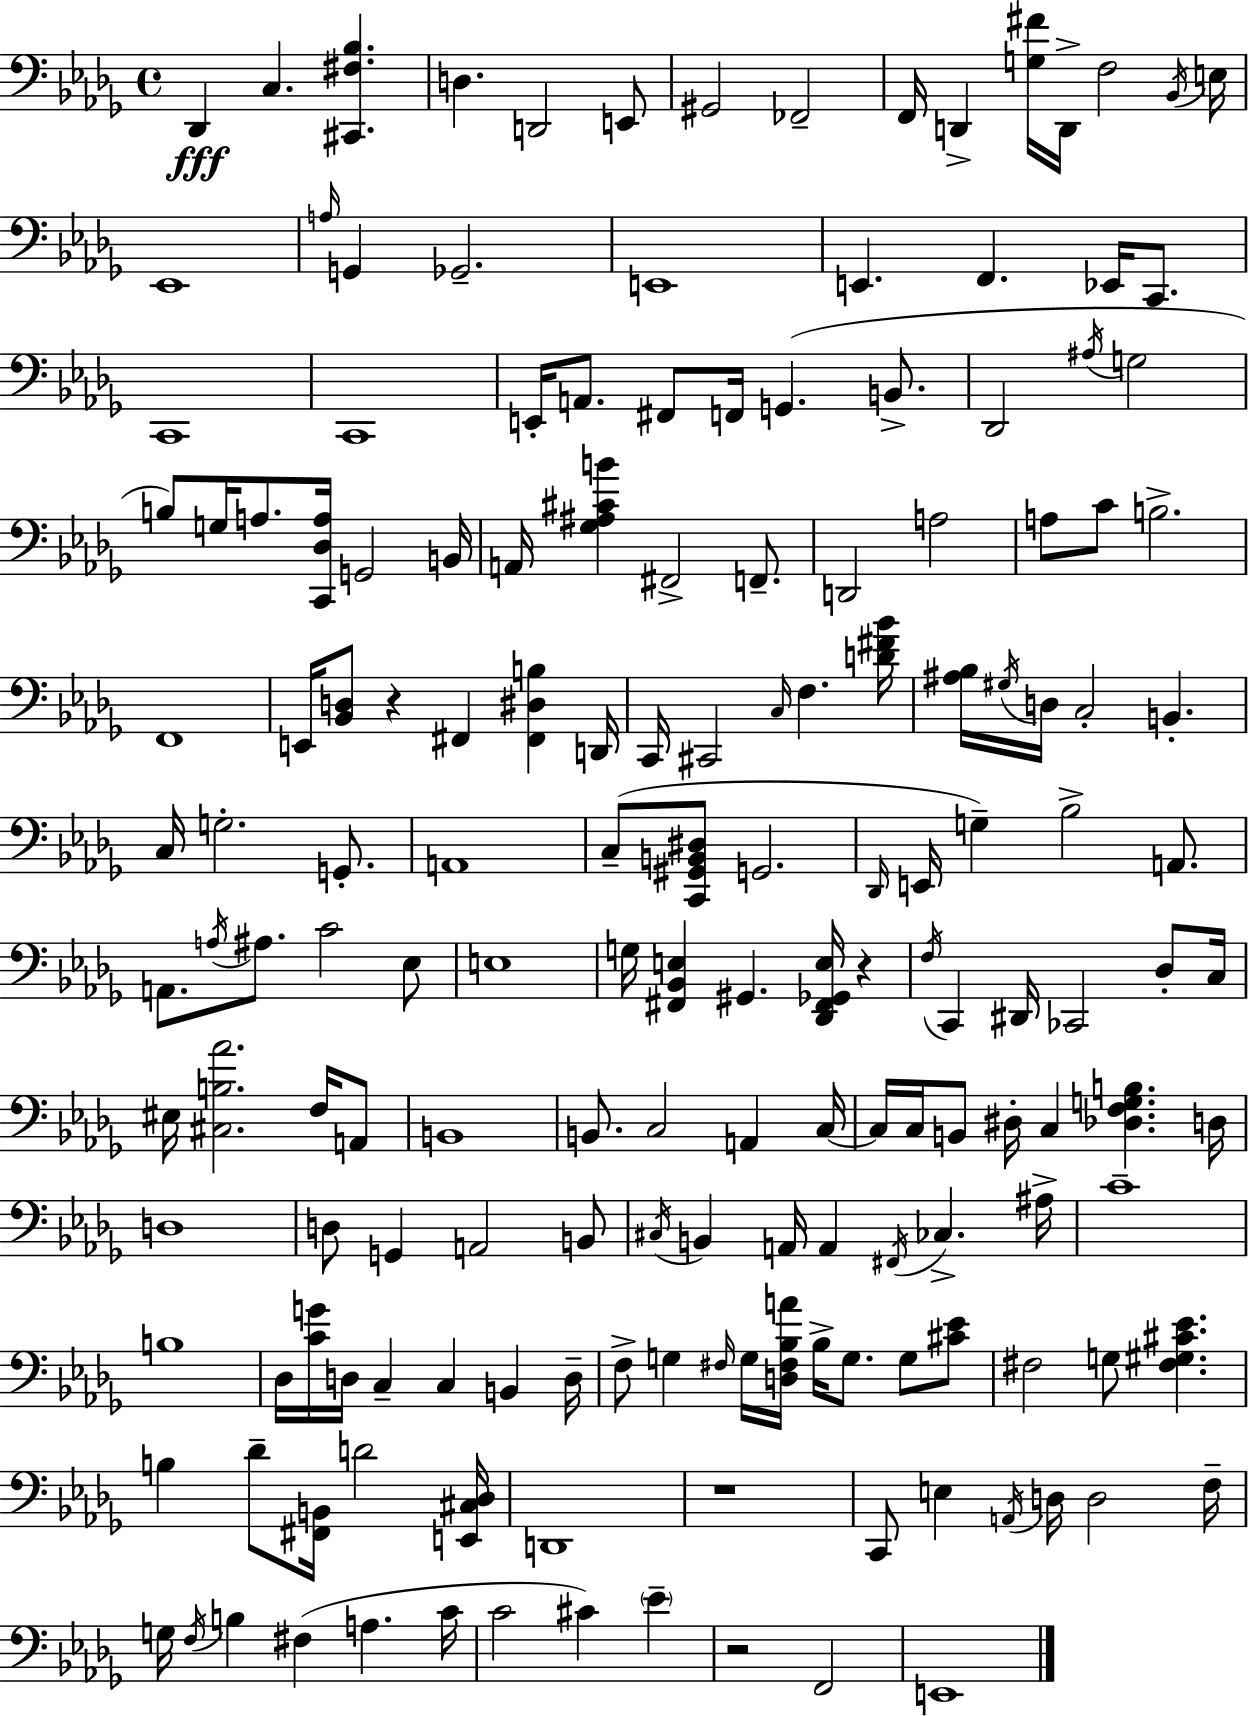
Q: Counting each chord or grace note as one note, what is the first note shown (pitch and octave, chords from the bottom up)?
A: Db2